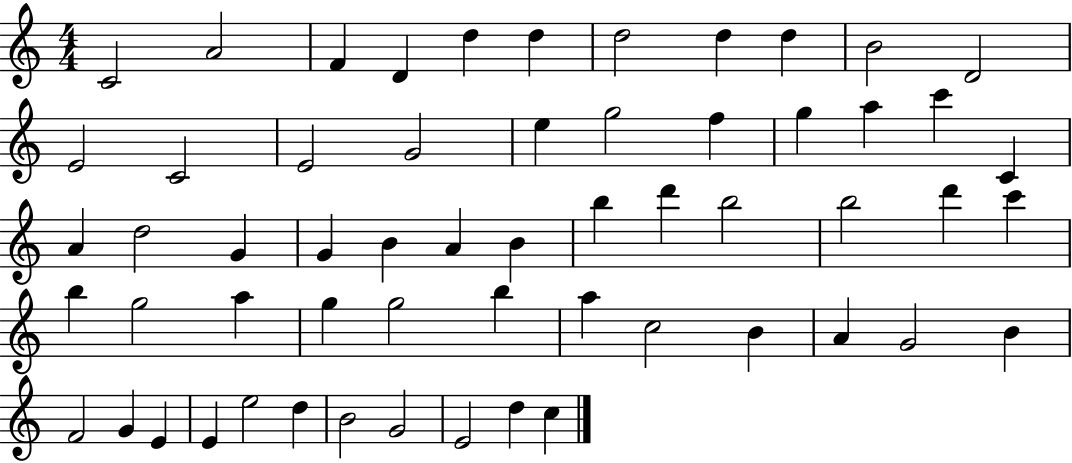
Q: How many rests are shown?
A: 0